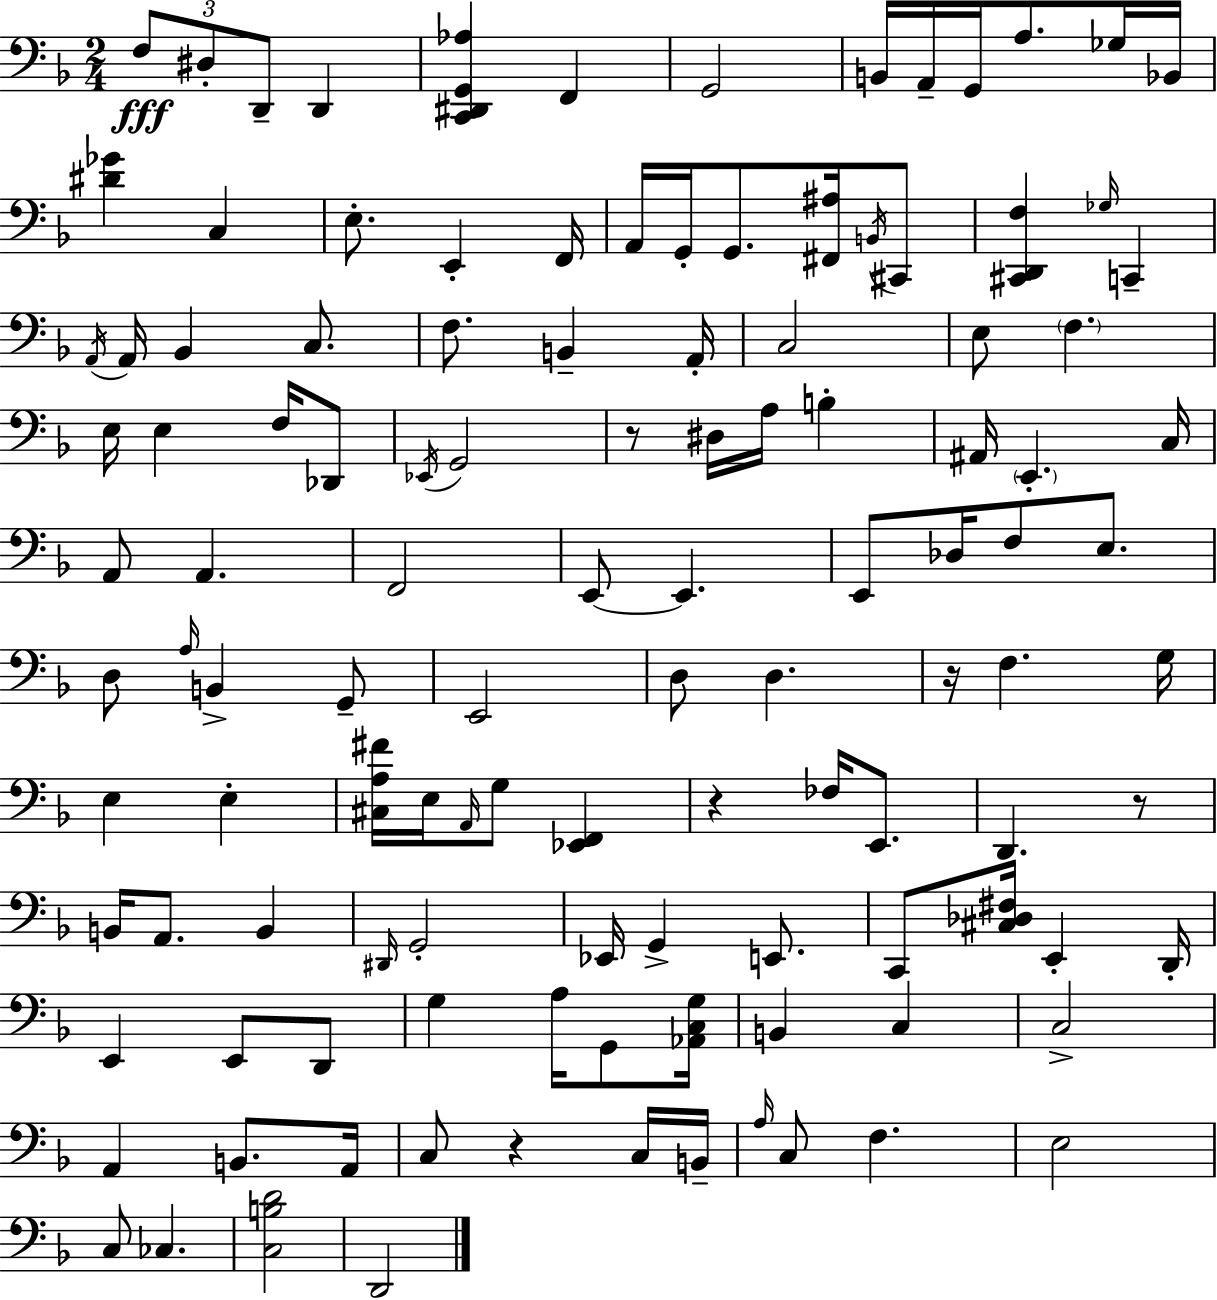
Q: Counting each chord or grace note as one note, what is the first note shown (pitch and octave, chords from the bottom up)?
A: F3